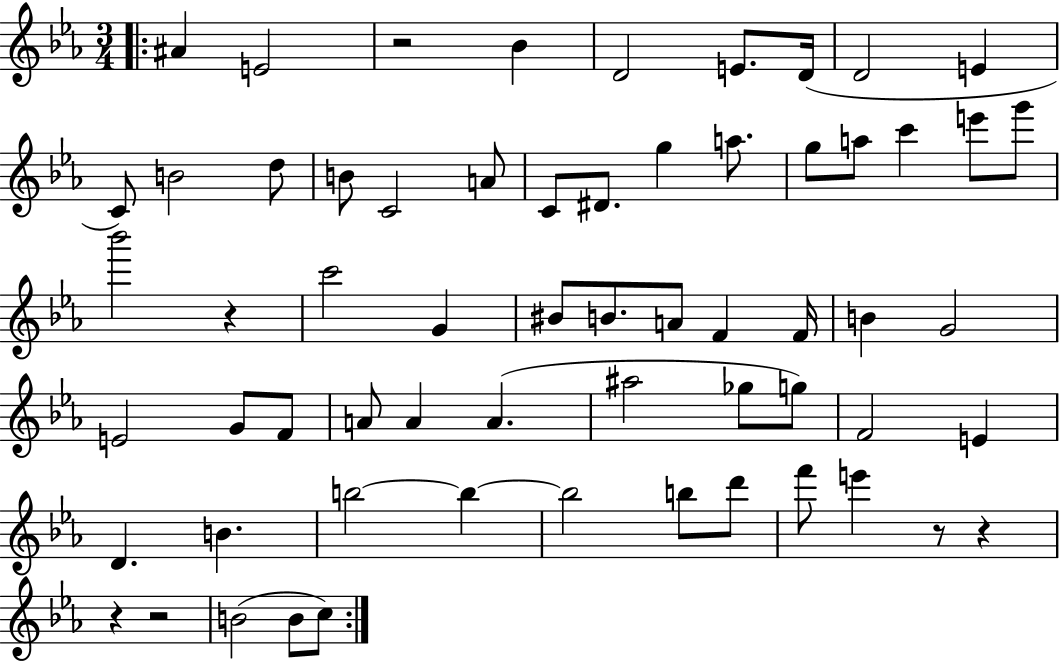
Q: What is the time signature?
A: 3/4